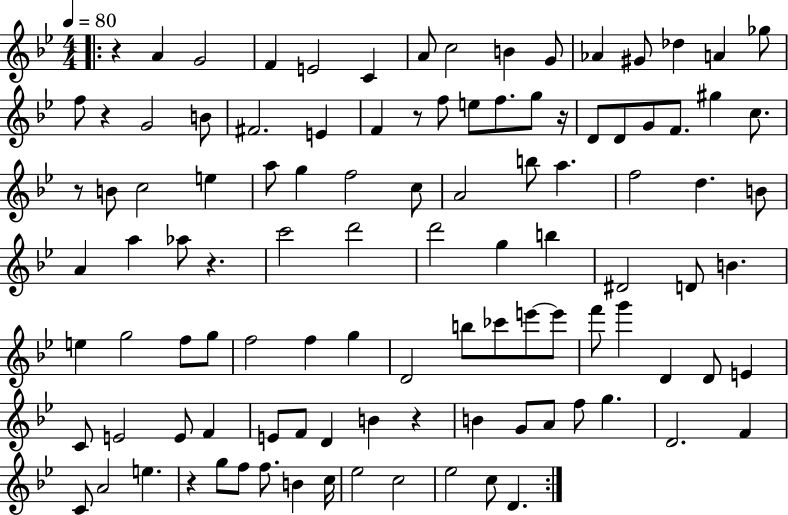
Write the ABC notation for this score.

X:1
T:
M:4/4
L:1/8
Q:1/4=80
K:Bb
|: z2 A2 G4 | F2 =E4 C2 | A c4 =B2 G | _A2 ^G _d2 =A2 _g |
f z2 G4 =B | ^F6 =E2 | F2 z f =e f3/2 g z/2 | D D G F3/2 ^g2 c3/2 |
z =B c4 =e2 | a g2 f4 c | A4 =b a3 | f4 d3 =B |
A2 a2 _a z3 | c'4 d'4 | d'4 g2 =b2 | ^D4 =D =B3 |
=e2 g4 f g | f4 f2 g2 | D4 =b _c' =e'- =e' | f' g'2 D2 D =E2 |
C =E4 =E F2 | =E F D2 =B2 z2 | =B2 G A f g3 | D6 F2 |
C A4 =e3 | z2 g f f3/2 =B2 c/2 | e4 c4 | e4 c D3 :|